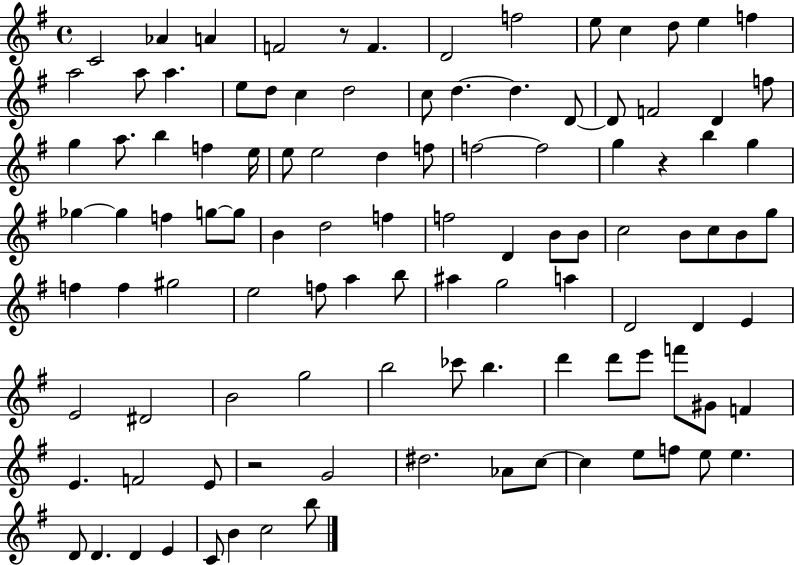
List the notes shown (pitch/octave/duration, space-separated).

C4/h Ab4/q A4/q F4/h R/e F4/q. D4/h F5/h E5/e C5/q D5/e E5/q F5/q A5/h A5/e A5/q. E5/e D5/e C5/q D5/h C5/e D5/q. D5/q. D4/e D4/e F4/h D4/q F5/e G5/q A5/e. B5/q F5/q E5/s E5/e E5/h D5/q F5/e F5/h F5/h G5/q R/q B5/q G5/q Gb5/q Gb5/q F5/q G5/e G5/e B4/q D5/h F5/q F5/h D4/q B4/e B4/e C5/h B4/e C5/e B4/e G5/e F5/q F5/q G#5/h E5/h F5/e A5/q B5/e A#5/q G5/h A5/q D4/h D4/q E4/q E4/h D#4/h B4/h G5/h B5/h Cb6/e B5/q. D6/q D6/e E6/e F6/e G#4/e F4/q E4/q. F4/h E4/e R/h G4/h D#5/h. Ab4/e C5/e C5/q E5/e F5/e E5/e E5/q. D4/e D4/q. D4/q E4/q C4/e B4/q C5/h B5/e